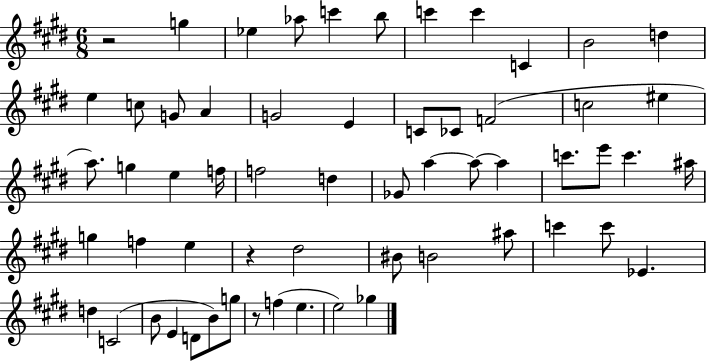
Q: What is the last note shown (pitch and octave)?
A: Gb5